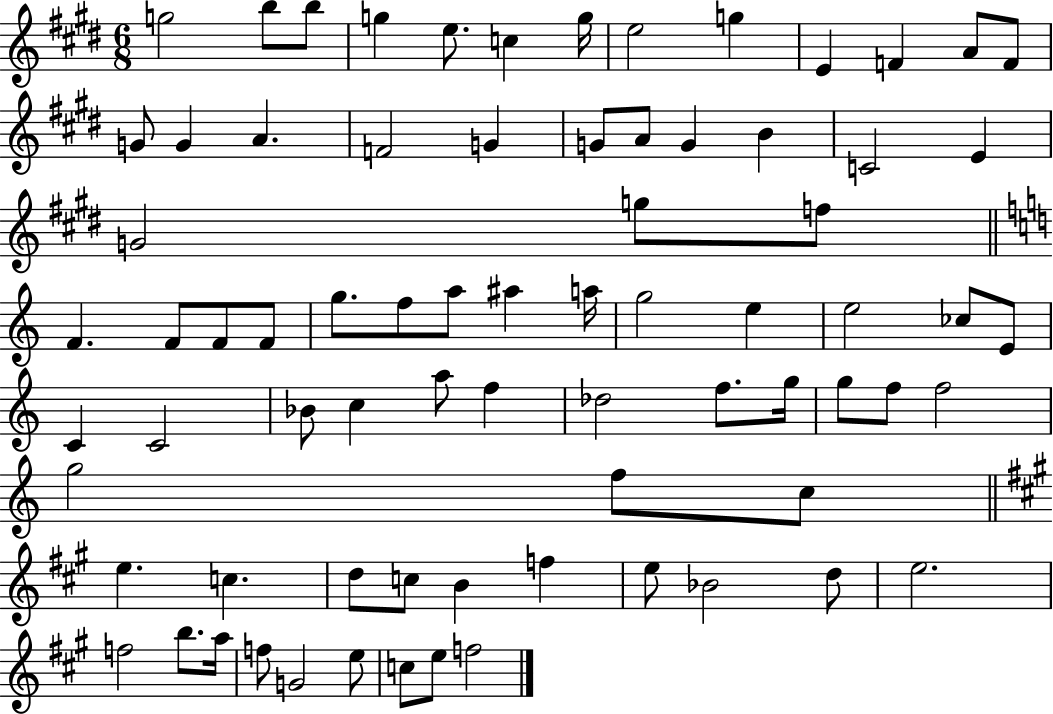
X:1
T:
M:6/8
L:1/8
K:E
=g4 b b | =g2 e3/2 =c2 =g/2 | e4 =g2 | E2 =F2 A =F |
=G =G2 A3 | =F4 =G2 | =G A =G2 B2 | =C4 E2 |
=G4 =g =f ||
K:C
F3 F F F | g3/2 f a ^a2 =a/2 | g4 e2 | e4 _c E |
C2 C4 | _B c2 a f2 | _d4 f3/2 g/2 | g f f4 |
g4 f c ||
K:A
e3 =c3 | d =c B2 =f2 | e _B4 d | e6 |
=f4 b3/2 a/2 | =f =G4 e | =c e =f4 |]